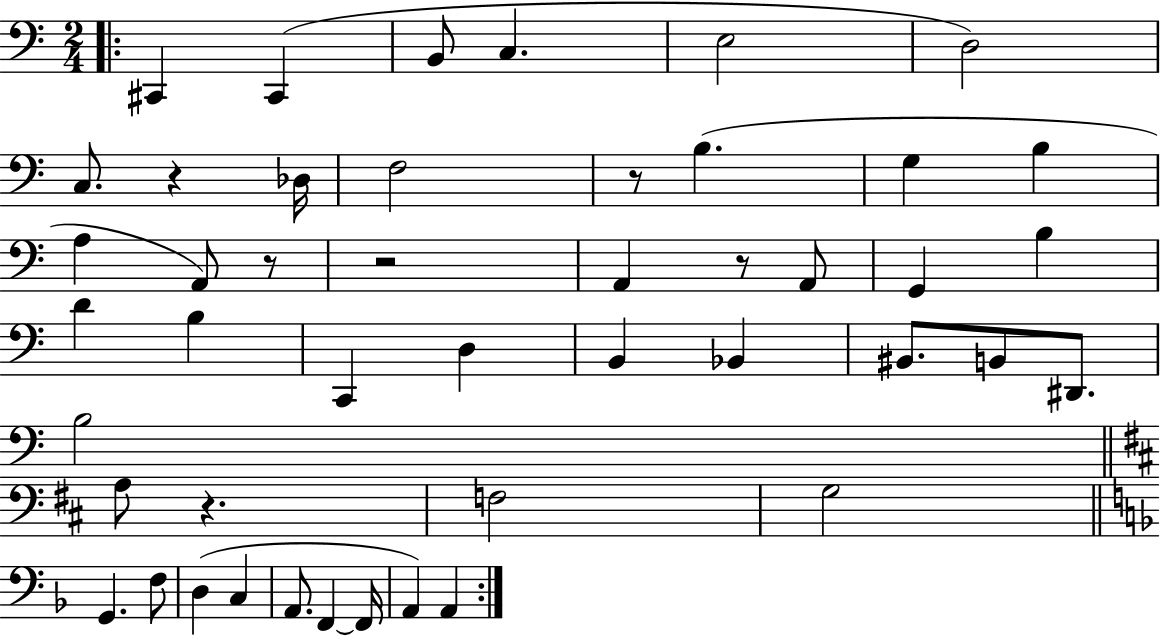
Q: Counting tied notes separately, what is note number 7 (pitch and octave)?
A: C3